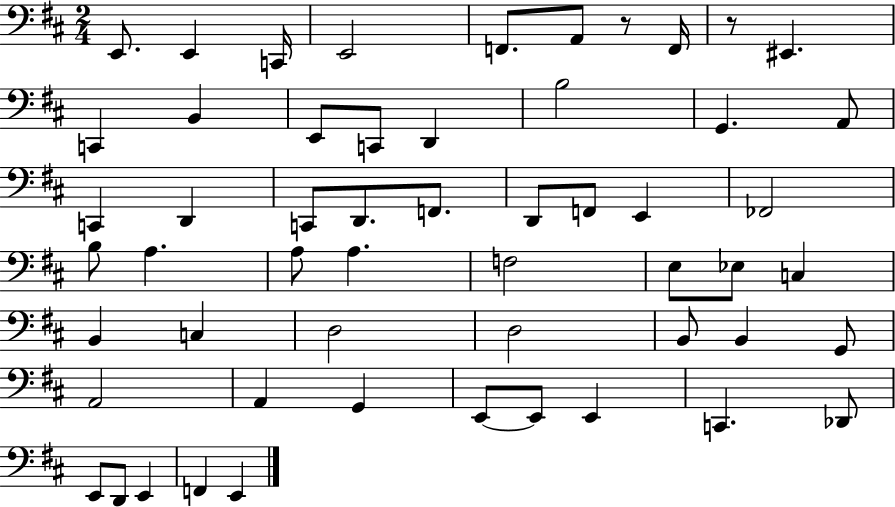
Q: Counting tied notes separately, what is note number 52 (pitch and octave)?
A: F2